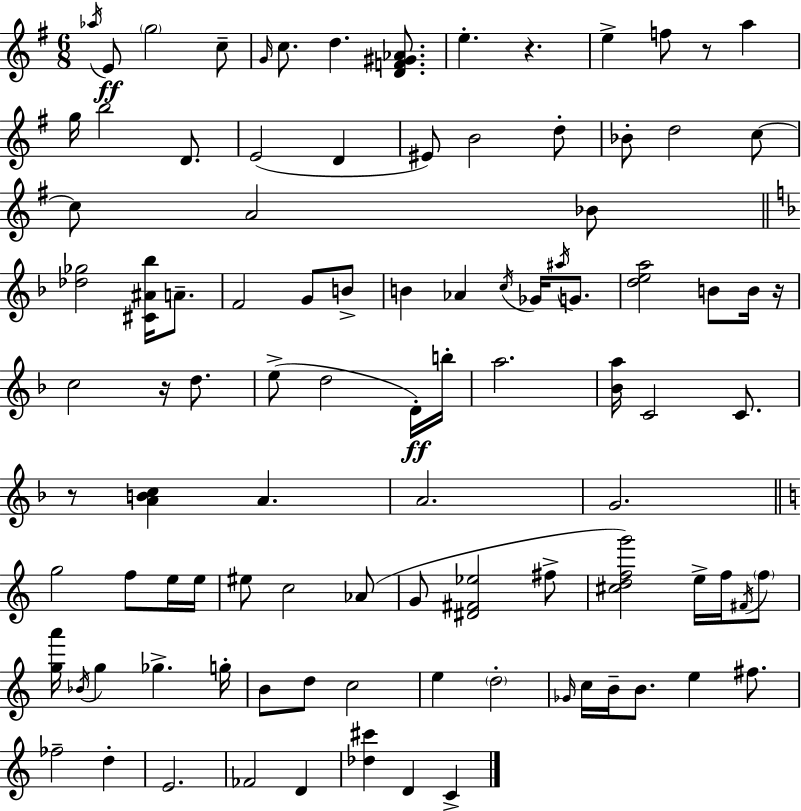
X:1
T:
M:6/8
L:1/8
K:Em
{/_a/2} !ff!E g4 !tenuto!c | {G/2} c3/2 d3 [D=F^G_A]3/2 | .e3 z3 | !accent!e2 =f z a2 |
g/2 b4 D3/2 | (E4 D2 | ^E) B4 .d | ._B d4 c- |
c A4 _B ||
K:F
[_d_g]4 [^C^Ab]/2 !tenuto!=A3/2 | F4 G !accent!=B | =B2 _A2 {/c/2} _G/2 {/^a/2} =G3/2 | [dea]4 =B =B/2 z/2 |
c4 z/2 d3/2 | (!accent!e d4 !ff!.D/2) .=b/2 | a6 | [Ba]/2 C4 C3/2 |
z [A=Bc]2 A3 | A6 | G6 ||
K:C
g4 f e/2 e/2 | ^e c4 (_A | G [^D^F_e]4 !accent!^f | [^cdfg']4) !accent!e/2 f/2 {/^F/2} =f |
[ga']/2 {/_B/2} g2 !accent!_g3 .=g/2 | B d c4 | e2 .d4 | {_G/2} c/2 !tenuto!B/2 B3/2 e2 ^f3/2 |
!tenuto!_f4 .d2 | E6 | _F4 D2 | [_d^c']2 =D2 !accent!=C2 |]